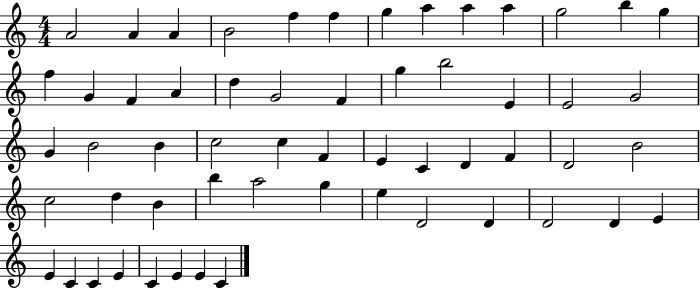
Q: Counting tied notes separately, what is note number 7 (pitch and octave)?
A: G5